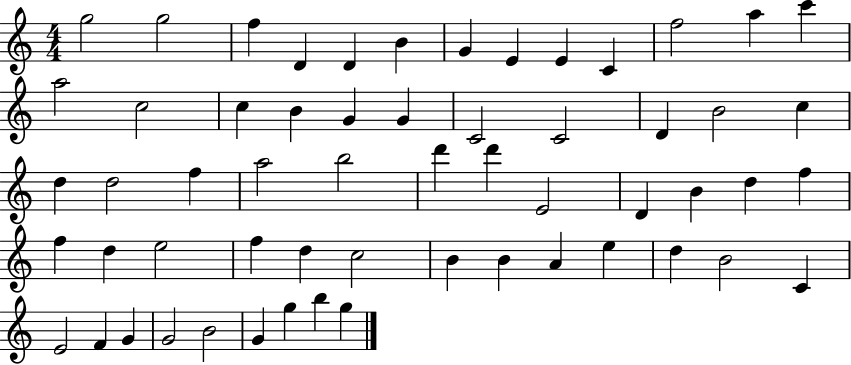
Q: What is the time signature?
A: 4/4